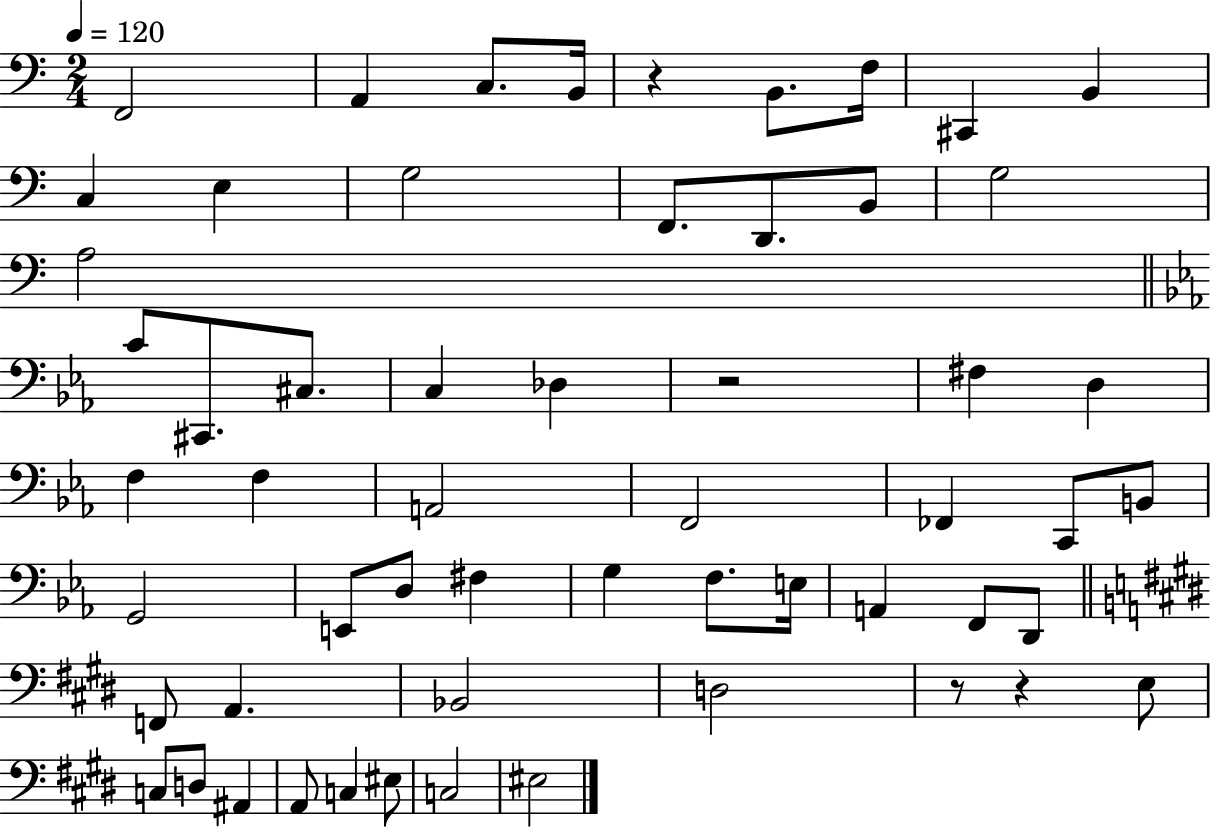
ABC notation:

X:1
T:
M:2/4
L:1/8
Q:1/4=120
K:C clef=bass
F,,4 | A,,2 C,3/2 B,,/2 | z2 B,,3/2 F,/2 | ^C,,2 B,,2 |
C,2 E,2 | G,4 | F,,3/2 D,,3/2 B,, | G,4 |
A,4 ||
K:Eb clef=bass
C ^C,,3/2 ^C,3/2 | C,2 _D,2 | z4 | ^F,2 D,2 |
F,2 F,2 | =A,,4 | F,,4 | _F,,2 C,, =B,, |
G,,4 | =E,, D, ^F,2 | G,2 F,3/2 =E,/2 | =A,,2 F,, D,, ||
K:E clef=bass
=F,, A,,3 | _B,,4 | =D,4 | z z2 E, |
=C, =D, ^A,,2 | A,, =C,2 ^E, | =C,4 | ^E,4 |]